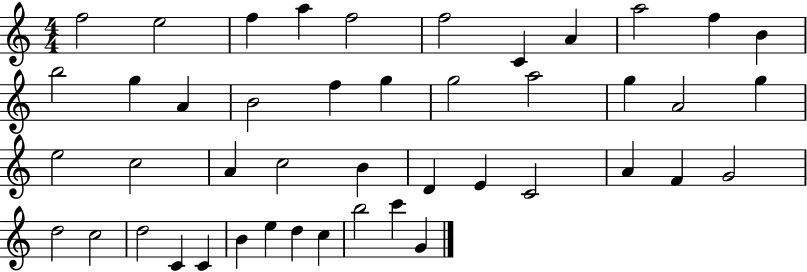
F5/h E5/h F5/q A5/q F5/h F5/h C4/q A4/q A5/h F5/q B4/q B5/h G5/q A4/q B4/h F5/q G5/q G5/h A5/h G5/q A4/h G5/q E5/h C5/h A4/q C5/h B4/q D4/q E4/q C4/h A4/q F4/q G4/h D5/h C5/h D5/h C4/q C4/q B4/q E5/q D5/q C5/q B5/h C6/q G4/q